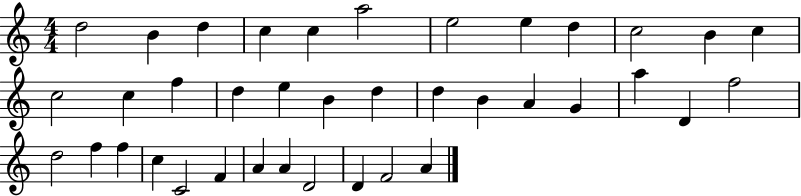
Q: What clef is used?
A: treble